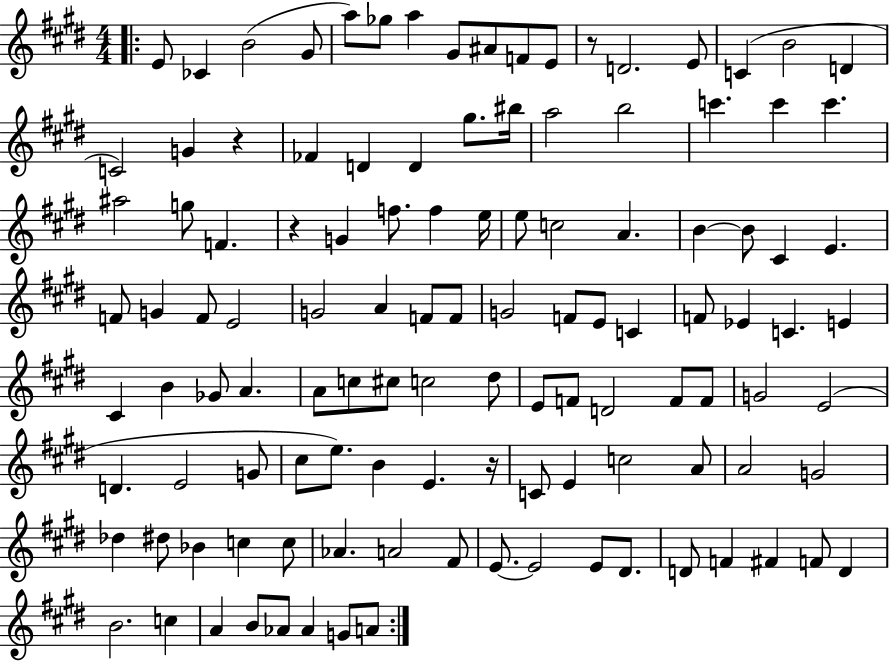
{
  \clef treble
  \numericTimeSignature
  \time 4/4
  \key e \major
  \repeat volta 2 { \bar ".|:" e'8 ces'4 b'2( gis'8 | a''8) ges''8 a''4 gis'8 ais'8 f'8 e'8 | r8 d'2. e'8 | c'4( b'2 d'4 | \break c'2) g'4 r4 | fes'4 d'4 d'4 gis''8. bis''16 | a''2 b''2 | c'''4. c'''4 c'''4. | \break ais''2 g''8 f'4. | r4 g'4 f''8. f''4 e''16 | e''8 c''2 a'4. | b'4~ b'8 cis'4 e'4. | \break f'8 g'4 f'8 e'2 | g'2 a'4 f'8 f'8 | g'2 f'8 e'8 c'4 | f'8 ees'4 c'4. e'4 | \break cis'4 b'4 ges'8 a'4. | a'8 c''8 cis''8 c''2 dis''8 | e'8 f'8 d'2 f'8 f'8 | g'2 e'2( | \break d'4. e'2 g'8 | cis''8 e''8.) b'4 e'4. r16 | c'8 e'4 c''2 a'8 | a'2 g'2 | \break des''4 dis''8 bes'4 c''4 c''8 | aes'4. a'2 fis'8 | e'8.~ e'2 e'8 dis'8. | d'8 f'4 fis'4 f'8 d'4 | \break b'2. c''4 | a'4 b'8 aes'8 aes'4 g'8 a'8 | }
}